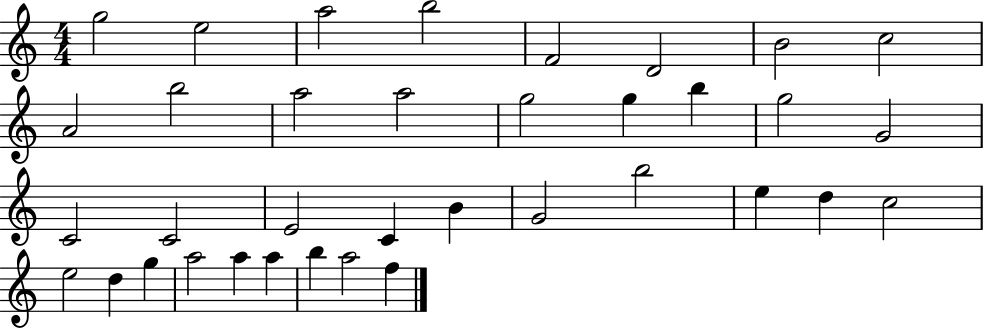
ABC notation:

X:1
T:
M:4/4
L:1/8
K:C
g4 e4 | a4 b4 | F4 D4 | B4 c4 |
A4 b4 | a4 a4 | g4 g2 b2 | g4 G4 |
C4 C4 | E4 C2 B2 | G4 b4 | e2 d2 c4 |
e4 d2 g2 | a4 a2 a2 | b2 a4 f2 |]